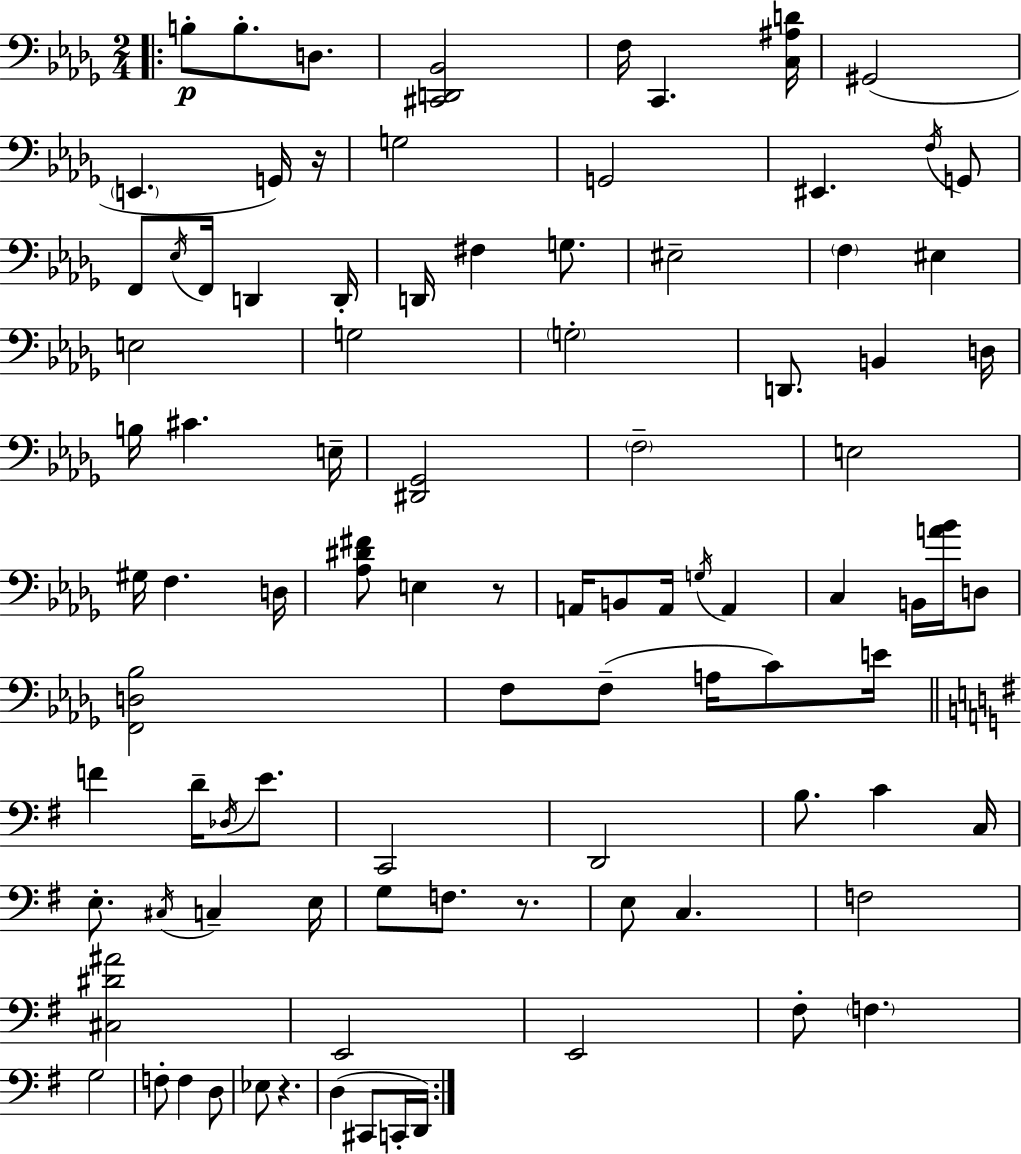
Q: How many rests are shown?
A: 4